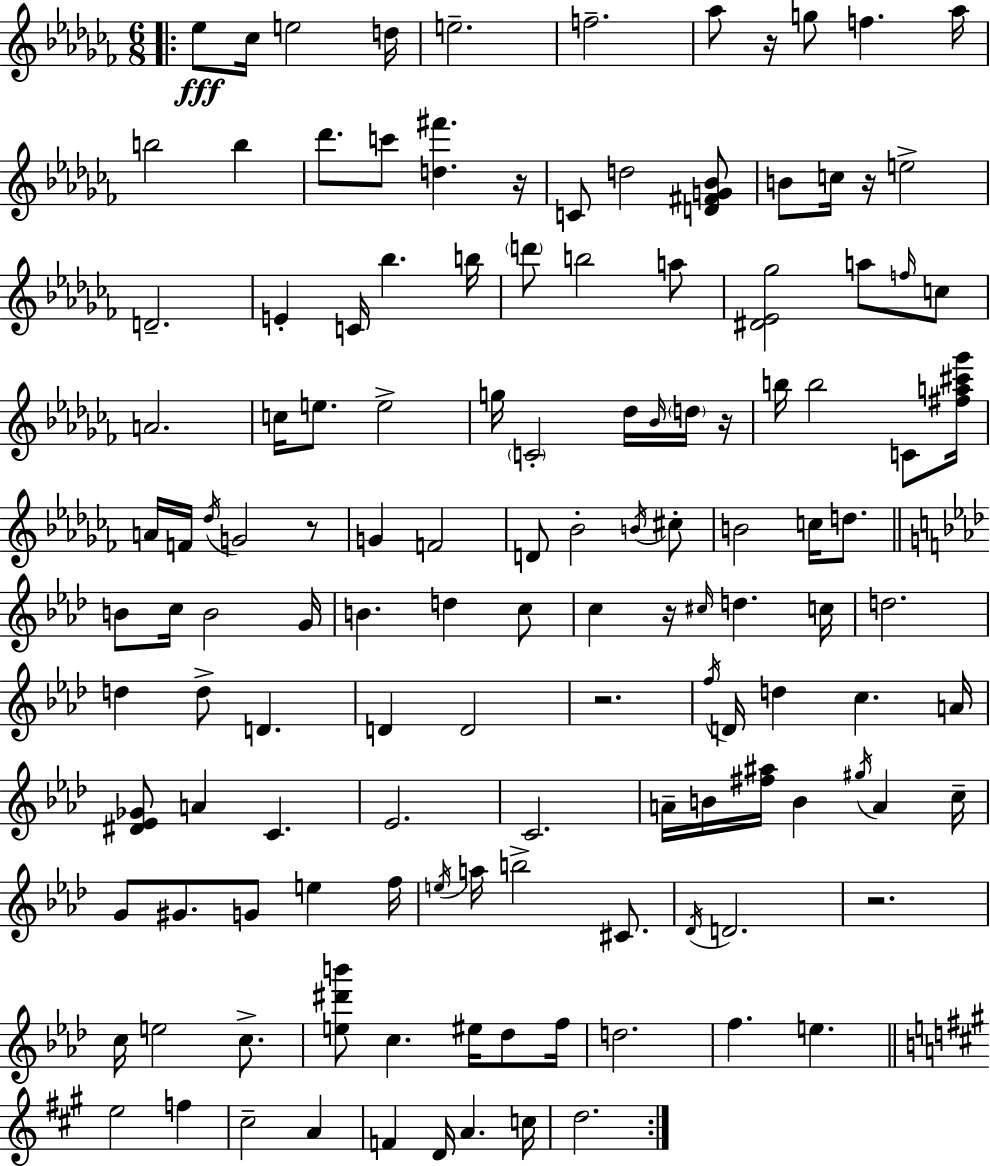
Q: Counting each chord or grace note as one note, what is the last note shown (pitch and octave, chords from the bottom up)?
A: D5